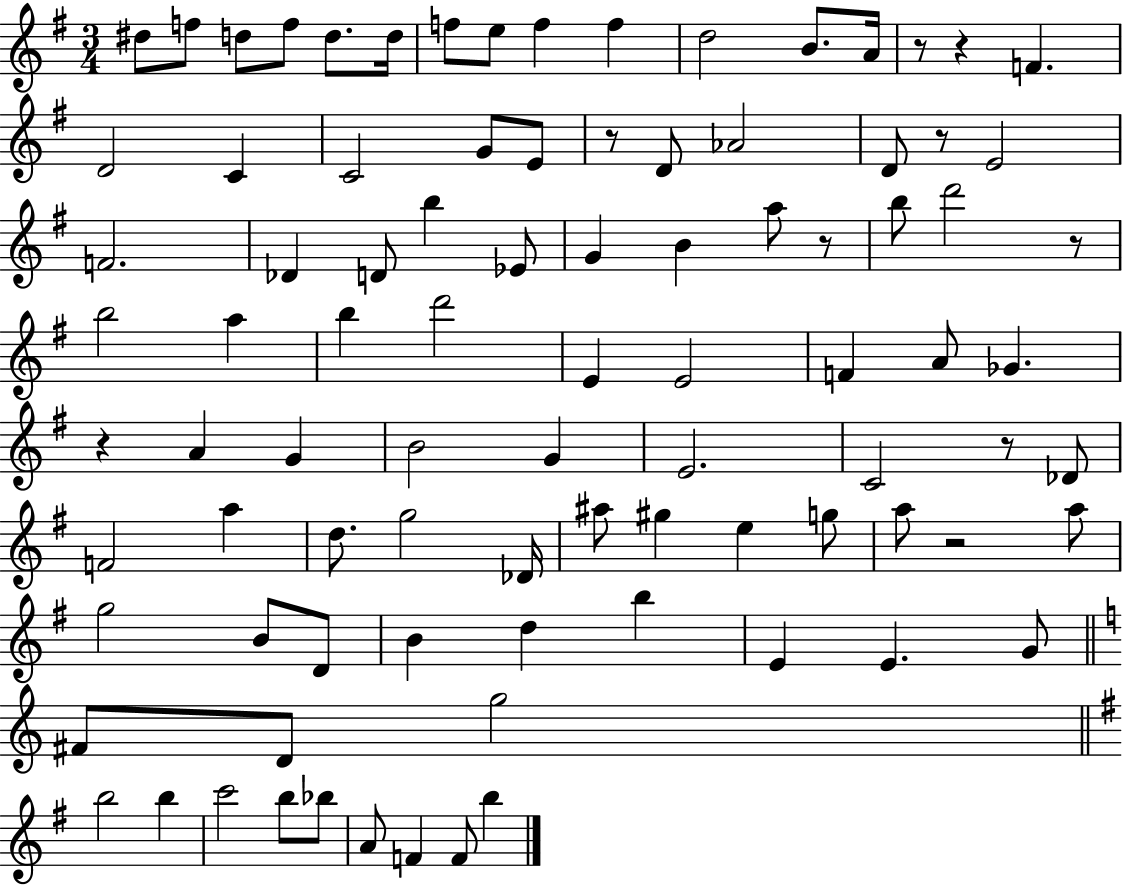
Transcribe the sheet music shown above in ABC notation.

X:1
T:
M:3/4
L:1/8
K:G
^d =f =d =f =d3/2 =d/2 | =f e =f2 =f2 | d4 B3/2 A/2 | z z2 =F3 |
D4 C2 | C4 G E | z D _A4 | D z E4 |
=F6 | _D2 =D b2 _E | G2 B2 a z | b d'4 z |
b4 a2 | b2 d'4 | E2 E4 | =F2 A _G3 |
z2 A2 G2 | B4 G2 | E6 | C4 z _D |
=F4 a2 | d3/2 g4 _D/2 | ^a ^g2 e2 =g | a z4 a |
g4 B D | B2 d2 b2 | E2 E3 G ||
K:C
^F D g4 ||
K:Em
b4 b2 | c'4 b _b | A =F2 =F b2 |]